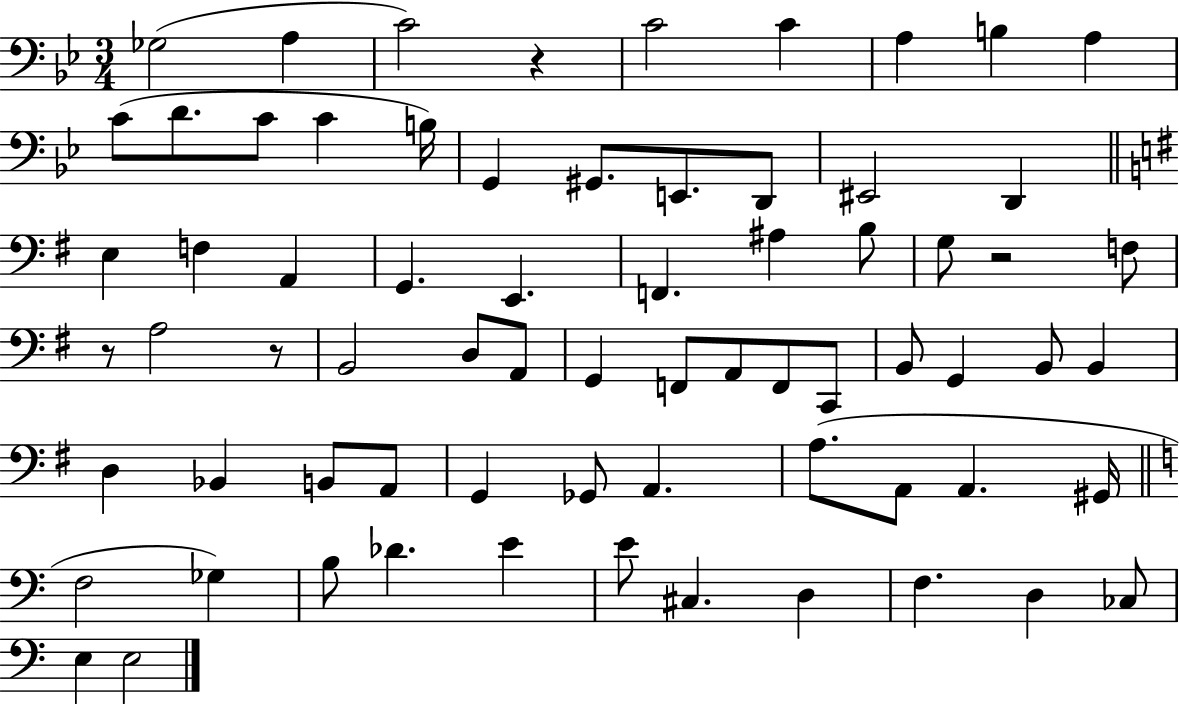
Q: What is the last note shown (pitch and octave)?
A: E3